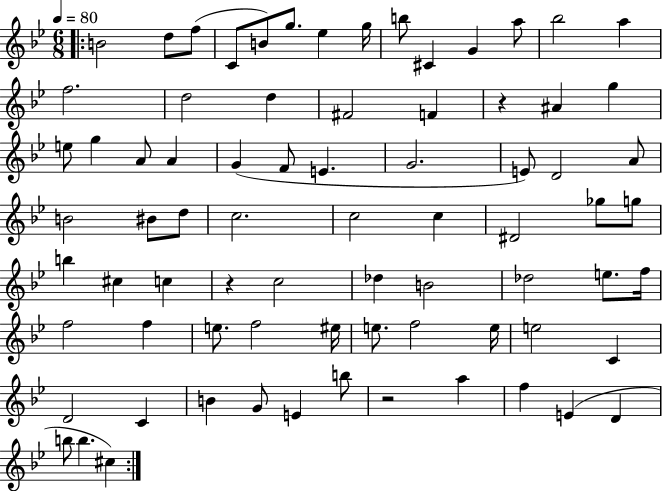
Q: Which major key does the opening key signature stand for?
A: Bb major